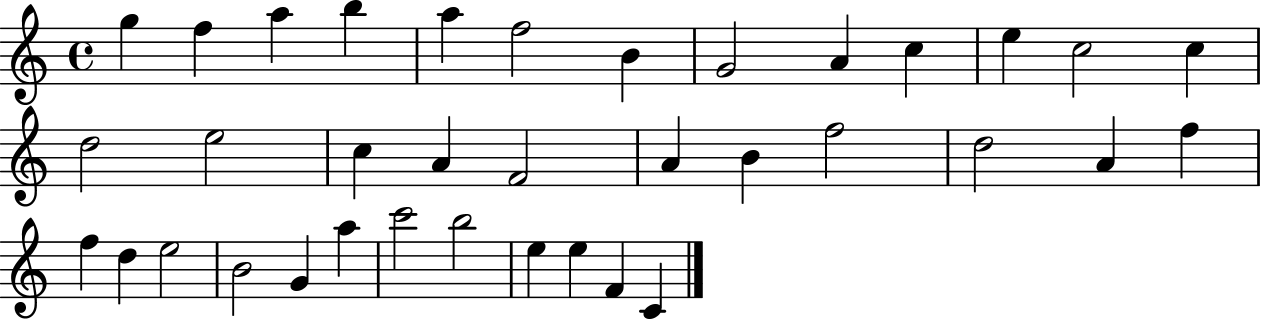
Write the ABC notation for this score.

X:1
T:
M:C
L:1/8
K:C
g2 f2 a2 b2 | a2 f4 B2 | G4 A2 c2 | e2 c4 c2 |
d4 e4 | c2 A2 F4 | A2 B2 f4 | d4 A2 f2 |
f2 d2 e4 | B4 G2 a2 | c'4 b4 | e2 e2 F2 C2 |]